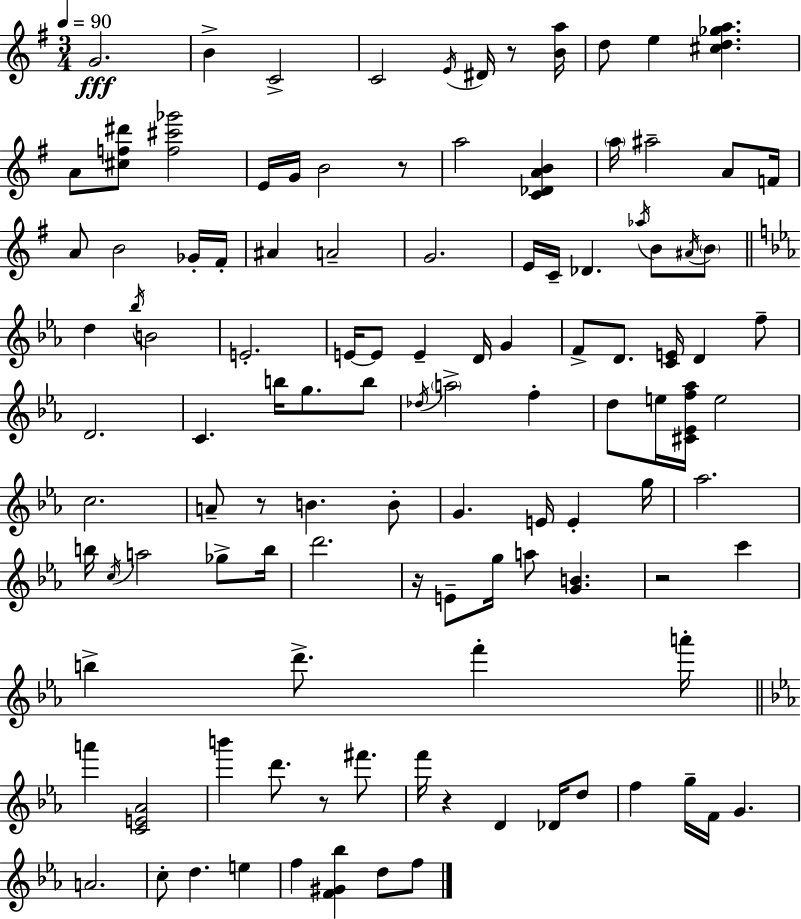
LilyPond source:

{
  \clef treble
  \numericTimeSignature
  \time 3/4
  \key g \major
  \tempo 4 = 90
  g'2.\fff | b'4-> c'2-> | c'2 \acciaccatura { e'16 } dis'16 r8 <b' a''>16 | d''8 e''4 <cis'' d'' ges'' a''>4. | \break a'8 <cis'' f'' dis'''>8 <f'' cis''' ges'''>2 | e'16 g'16 b'2 r8 | a''2 <c' des' a' b'>4 | \parenthesize a''16 ais''2-- a'8 f'16 | \break a'8 b'2 ges'16-. fis'16-. | ais'4 a'2-- | g'2. | e'16 c'16-- des'4. \acciaccatura { aes''16 } b'8 \acciaccatura { ais'16 } \parenthesize b'8 | \break \bar "||" \break \key c \minor d''4 \acciaccatura { bes''16 } b'2 | e'2.-. | e'16~ e'8 e'4-- d'16 g'4 | f'8-> d'8. <c' e'>16 d'4 f''8-- | \break d'2. | c'4. b''16 g''8. b''8 | \acciaccatura { des''16 } \parenthesize a''2-> f''4-. | d''8 e''16 <cis' ees' f'' aes''>16 e''2 | \break c''2. | a'8-- r8 b'4. b'8-. | g'4. e'16 e'4-. g''16 | aes''2. | \break b''16 \acciaccatura { c''16 } a''2 ges''8-> b''16 | d'''2. | r16 e'8-- g''16 a''8 <g' b'>4. | r2 c'''4 | \break b''4-> d'''8.-> f'''4-. a'''16-. | \bar "||" \break \key c \minor a'''4 <c' e' aes'>2 | b'''4 d'''8. r8 fis'''8. | f'''16 r4 d'4 des'16 d''8 | f''4 g''16-- f'16 g'4. | \break a'2. | c''8-. d''4. e''4 | f''4 <f' gis' bes''>4 d''8 f''8 | \bar "|."
}